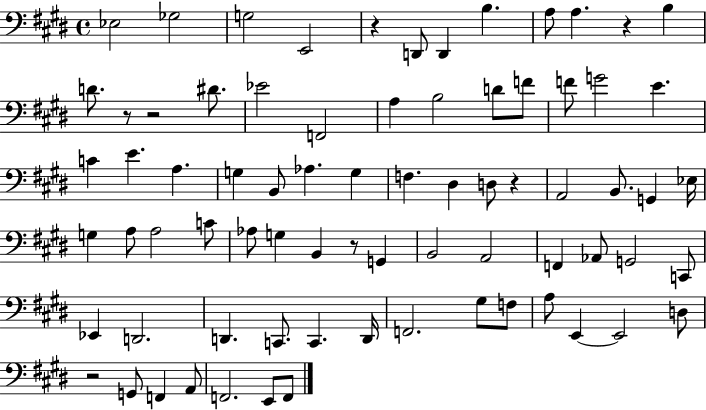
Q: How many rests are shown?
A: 7